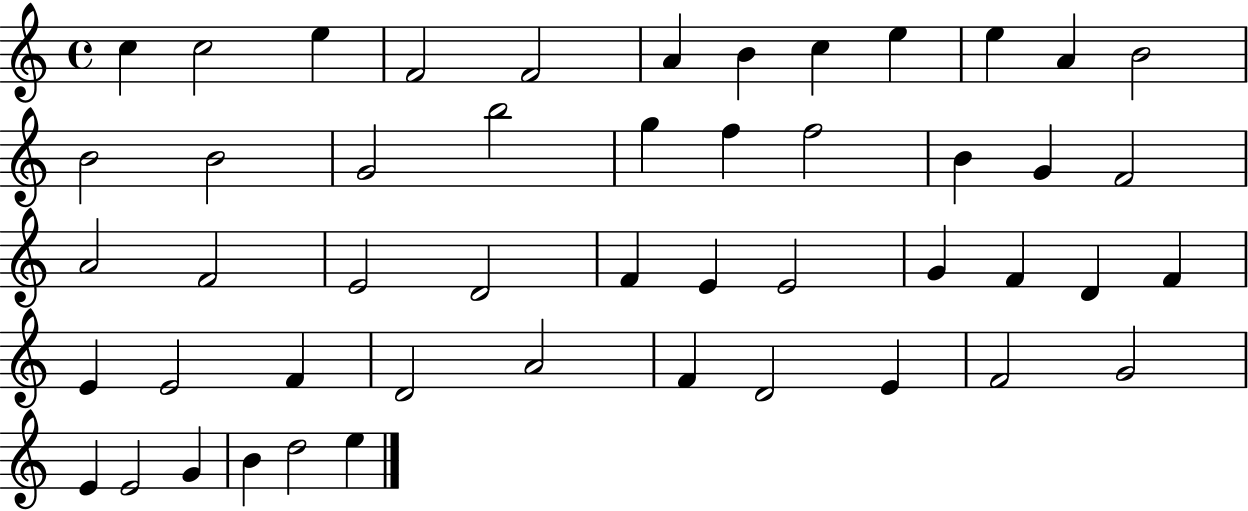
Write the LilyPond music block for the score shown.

{
  \clef treble
  \time 4/4
  \defaultTimeSignature
  \key c \major
  c''4 c''2 e''4 | f'2 f'2 | a'4 b'4 c''4 e''4 | e''4 a'4 b'2 | \break b'2 b'2 | g'2 b''2 | g''4 f''4 f''2 | b'4 g'4 f'2 | \break a'2 f'2 | e'2 d'2 | f'4 e'4 e'2 | g'4 f'4 d'4 f'4 | \break e'4 e'2 f'4 | d'2 a'2 | f'4 d'2 e'4 | f'2 g'2 | \break e'4 e'2 g'4 | b'4 d''2 e''4 | \bar "|."
}